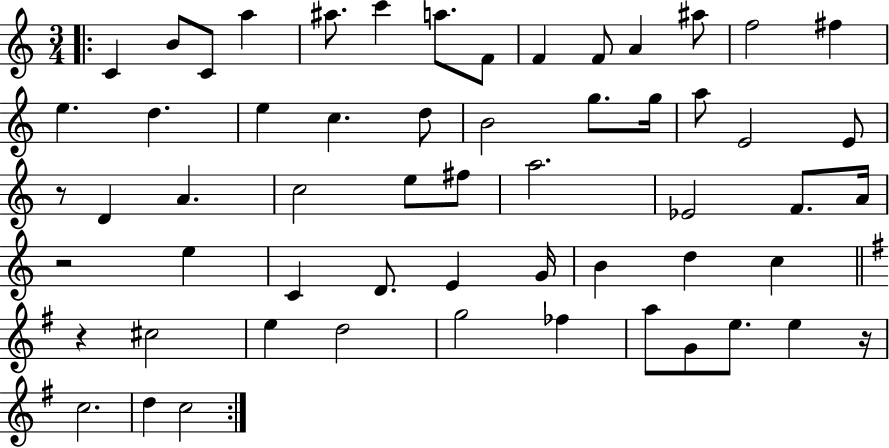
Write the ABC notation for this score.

X:1
T:
M:3/4
L:1/8
K:C
|: C2 B C a2 | ^a3/2 c'2 =a3/2 F | F2 F A2 ^a | f4 ^f2 |
e3 d3 | e2 c3 d | B4 g3/2 g/2 | a E4 E |
z D2 A3 | c4 e ^f | a6 | _E4 F3/2 A/2 |
z4 e2 | C2 D3/2 E2 G/2 | B2 d2 c2 ||
K:G
z2 ^c4 | e2 d4 | g4 _f2 | a G e3/2 e2 z/2 |
c6 | d2 c4 :|